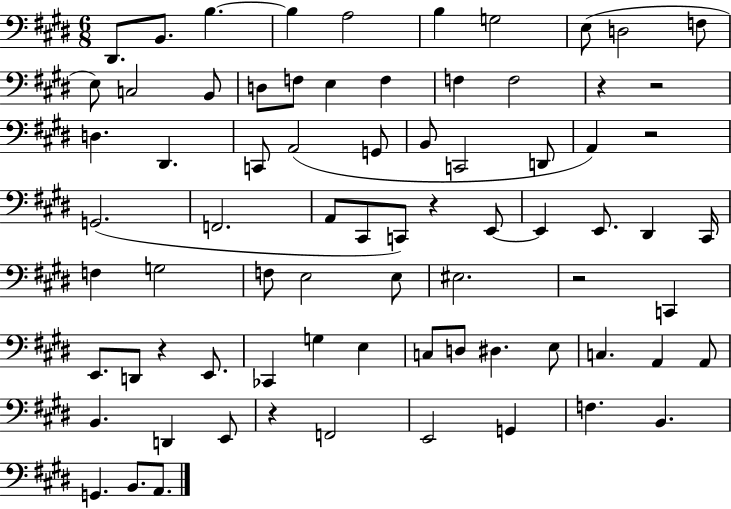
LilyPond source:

{
  \clef bass
  \numericTimeSignature
  \time 6/8
  \key e \major
  dis,8. b,8. b4.~ | b4 a2 | b4 g2 | e8( d2 f8 | \break e8) c2 b,8 | d8 f8 e4 f4 | f4 f2 | r4 r2 | \break d4. dis,4. | c,8 a,2( g,8 | b,8 c,2 d,8 | a,4) r2 | \break g,2.( | f,2. | a,8 cis,8 c,8) r4 e,8~ | e,4 e,8. dis,4 cis,16 | \break f4 g2 | f8 e2 e8 | eis2. | r2 c,4 | \break e,8. d,8 r4 e,8. | ces,4 g4 e4 | c8 d8 dis4. e8 | c4. a,4 a,8 | \break b,4. d,4 e,8 | r4 f,2 | e,2 g,4 | f4. b,4. | \break g,4. b,8. a,8. | \bar "|."
}